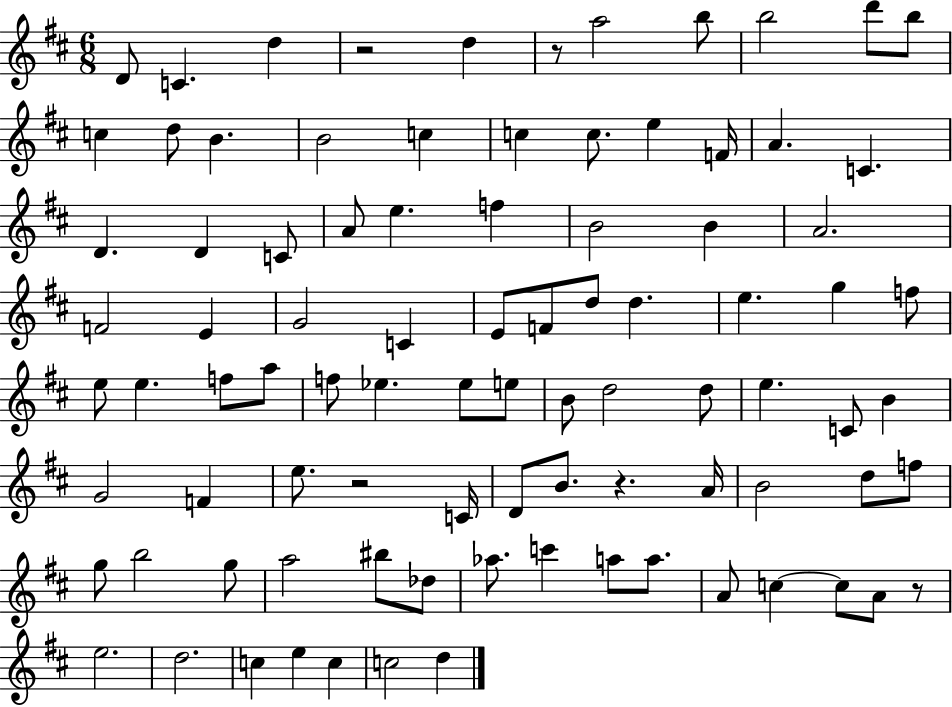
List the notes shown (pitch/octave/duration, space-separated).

D4/e C4/q. D5/q R/h D5/q R/e A5/h B5/e B5/h D6/e B5/e C5/q D5/e B4/q. B4/h C5/q C5/q C5/e. E5/q F4/s A4/q. C4/q. D4/q. D4/q C4/e A4/e E5/q. F5/q B4/h B4/q A4/h. F4/h E4/q G4/h C4/q E4/e F4/e D5/e D5/q. E5/q. G5/q F5/e E5/e E5/q. F5/e A5/e F5/e Eb5/q. Eb5/e E5/e B4/e D5/h D5/e E5/q. C4/e B4/q G4/h F4/q E5/e. R/h C4/s D4/e B4/e. R/q. A4/s B4/h D5/e F5/e G5/e B5/h G5/e A5/h B#5/e Db5/e Ab5/e. C6/q A5/e A5/e. A4/e C5/q C5/e A4/e R/e E5/h. D5/h. C5/q E5/q C5/q C5/h D5/q